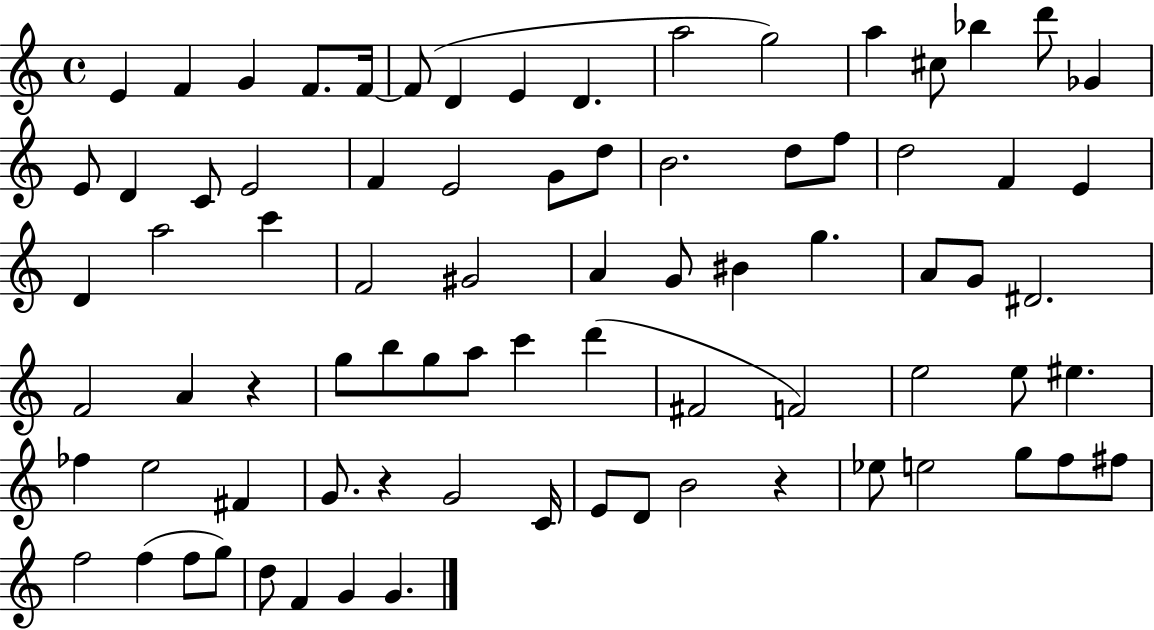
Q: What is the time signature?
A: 4/4